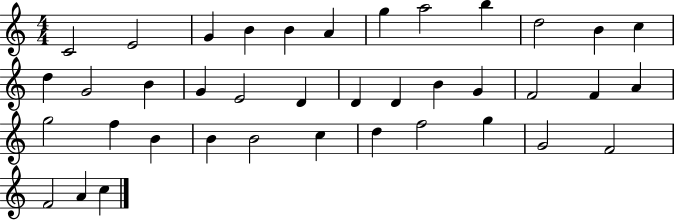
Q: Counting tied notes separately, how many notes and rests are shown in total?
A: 39